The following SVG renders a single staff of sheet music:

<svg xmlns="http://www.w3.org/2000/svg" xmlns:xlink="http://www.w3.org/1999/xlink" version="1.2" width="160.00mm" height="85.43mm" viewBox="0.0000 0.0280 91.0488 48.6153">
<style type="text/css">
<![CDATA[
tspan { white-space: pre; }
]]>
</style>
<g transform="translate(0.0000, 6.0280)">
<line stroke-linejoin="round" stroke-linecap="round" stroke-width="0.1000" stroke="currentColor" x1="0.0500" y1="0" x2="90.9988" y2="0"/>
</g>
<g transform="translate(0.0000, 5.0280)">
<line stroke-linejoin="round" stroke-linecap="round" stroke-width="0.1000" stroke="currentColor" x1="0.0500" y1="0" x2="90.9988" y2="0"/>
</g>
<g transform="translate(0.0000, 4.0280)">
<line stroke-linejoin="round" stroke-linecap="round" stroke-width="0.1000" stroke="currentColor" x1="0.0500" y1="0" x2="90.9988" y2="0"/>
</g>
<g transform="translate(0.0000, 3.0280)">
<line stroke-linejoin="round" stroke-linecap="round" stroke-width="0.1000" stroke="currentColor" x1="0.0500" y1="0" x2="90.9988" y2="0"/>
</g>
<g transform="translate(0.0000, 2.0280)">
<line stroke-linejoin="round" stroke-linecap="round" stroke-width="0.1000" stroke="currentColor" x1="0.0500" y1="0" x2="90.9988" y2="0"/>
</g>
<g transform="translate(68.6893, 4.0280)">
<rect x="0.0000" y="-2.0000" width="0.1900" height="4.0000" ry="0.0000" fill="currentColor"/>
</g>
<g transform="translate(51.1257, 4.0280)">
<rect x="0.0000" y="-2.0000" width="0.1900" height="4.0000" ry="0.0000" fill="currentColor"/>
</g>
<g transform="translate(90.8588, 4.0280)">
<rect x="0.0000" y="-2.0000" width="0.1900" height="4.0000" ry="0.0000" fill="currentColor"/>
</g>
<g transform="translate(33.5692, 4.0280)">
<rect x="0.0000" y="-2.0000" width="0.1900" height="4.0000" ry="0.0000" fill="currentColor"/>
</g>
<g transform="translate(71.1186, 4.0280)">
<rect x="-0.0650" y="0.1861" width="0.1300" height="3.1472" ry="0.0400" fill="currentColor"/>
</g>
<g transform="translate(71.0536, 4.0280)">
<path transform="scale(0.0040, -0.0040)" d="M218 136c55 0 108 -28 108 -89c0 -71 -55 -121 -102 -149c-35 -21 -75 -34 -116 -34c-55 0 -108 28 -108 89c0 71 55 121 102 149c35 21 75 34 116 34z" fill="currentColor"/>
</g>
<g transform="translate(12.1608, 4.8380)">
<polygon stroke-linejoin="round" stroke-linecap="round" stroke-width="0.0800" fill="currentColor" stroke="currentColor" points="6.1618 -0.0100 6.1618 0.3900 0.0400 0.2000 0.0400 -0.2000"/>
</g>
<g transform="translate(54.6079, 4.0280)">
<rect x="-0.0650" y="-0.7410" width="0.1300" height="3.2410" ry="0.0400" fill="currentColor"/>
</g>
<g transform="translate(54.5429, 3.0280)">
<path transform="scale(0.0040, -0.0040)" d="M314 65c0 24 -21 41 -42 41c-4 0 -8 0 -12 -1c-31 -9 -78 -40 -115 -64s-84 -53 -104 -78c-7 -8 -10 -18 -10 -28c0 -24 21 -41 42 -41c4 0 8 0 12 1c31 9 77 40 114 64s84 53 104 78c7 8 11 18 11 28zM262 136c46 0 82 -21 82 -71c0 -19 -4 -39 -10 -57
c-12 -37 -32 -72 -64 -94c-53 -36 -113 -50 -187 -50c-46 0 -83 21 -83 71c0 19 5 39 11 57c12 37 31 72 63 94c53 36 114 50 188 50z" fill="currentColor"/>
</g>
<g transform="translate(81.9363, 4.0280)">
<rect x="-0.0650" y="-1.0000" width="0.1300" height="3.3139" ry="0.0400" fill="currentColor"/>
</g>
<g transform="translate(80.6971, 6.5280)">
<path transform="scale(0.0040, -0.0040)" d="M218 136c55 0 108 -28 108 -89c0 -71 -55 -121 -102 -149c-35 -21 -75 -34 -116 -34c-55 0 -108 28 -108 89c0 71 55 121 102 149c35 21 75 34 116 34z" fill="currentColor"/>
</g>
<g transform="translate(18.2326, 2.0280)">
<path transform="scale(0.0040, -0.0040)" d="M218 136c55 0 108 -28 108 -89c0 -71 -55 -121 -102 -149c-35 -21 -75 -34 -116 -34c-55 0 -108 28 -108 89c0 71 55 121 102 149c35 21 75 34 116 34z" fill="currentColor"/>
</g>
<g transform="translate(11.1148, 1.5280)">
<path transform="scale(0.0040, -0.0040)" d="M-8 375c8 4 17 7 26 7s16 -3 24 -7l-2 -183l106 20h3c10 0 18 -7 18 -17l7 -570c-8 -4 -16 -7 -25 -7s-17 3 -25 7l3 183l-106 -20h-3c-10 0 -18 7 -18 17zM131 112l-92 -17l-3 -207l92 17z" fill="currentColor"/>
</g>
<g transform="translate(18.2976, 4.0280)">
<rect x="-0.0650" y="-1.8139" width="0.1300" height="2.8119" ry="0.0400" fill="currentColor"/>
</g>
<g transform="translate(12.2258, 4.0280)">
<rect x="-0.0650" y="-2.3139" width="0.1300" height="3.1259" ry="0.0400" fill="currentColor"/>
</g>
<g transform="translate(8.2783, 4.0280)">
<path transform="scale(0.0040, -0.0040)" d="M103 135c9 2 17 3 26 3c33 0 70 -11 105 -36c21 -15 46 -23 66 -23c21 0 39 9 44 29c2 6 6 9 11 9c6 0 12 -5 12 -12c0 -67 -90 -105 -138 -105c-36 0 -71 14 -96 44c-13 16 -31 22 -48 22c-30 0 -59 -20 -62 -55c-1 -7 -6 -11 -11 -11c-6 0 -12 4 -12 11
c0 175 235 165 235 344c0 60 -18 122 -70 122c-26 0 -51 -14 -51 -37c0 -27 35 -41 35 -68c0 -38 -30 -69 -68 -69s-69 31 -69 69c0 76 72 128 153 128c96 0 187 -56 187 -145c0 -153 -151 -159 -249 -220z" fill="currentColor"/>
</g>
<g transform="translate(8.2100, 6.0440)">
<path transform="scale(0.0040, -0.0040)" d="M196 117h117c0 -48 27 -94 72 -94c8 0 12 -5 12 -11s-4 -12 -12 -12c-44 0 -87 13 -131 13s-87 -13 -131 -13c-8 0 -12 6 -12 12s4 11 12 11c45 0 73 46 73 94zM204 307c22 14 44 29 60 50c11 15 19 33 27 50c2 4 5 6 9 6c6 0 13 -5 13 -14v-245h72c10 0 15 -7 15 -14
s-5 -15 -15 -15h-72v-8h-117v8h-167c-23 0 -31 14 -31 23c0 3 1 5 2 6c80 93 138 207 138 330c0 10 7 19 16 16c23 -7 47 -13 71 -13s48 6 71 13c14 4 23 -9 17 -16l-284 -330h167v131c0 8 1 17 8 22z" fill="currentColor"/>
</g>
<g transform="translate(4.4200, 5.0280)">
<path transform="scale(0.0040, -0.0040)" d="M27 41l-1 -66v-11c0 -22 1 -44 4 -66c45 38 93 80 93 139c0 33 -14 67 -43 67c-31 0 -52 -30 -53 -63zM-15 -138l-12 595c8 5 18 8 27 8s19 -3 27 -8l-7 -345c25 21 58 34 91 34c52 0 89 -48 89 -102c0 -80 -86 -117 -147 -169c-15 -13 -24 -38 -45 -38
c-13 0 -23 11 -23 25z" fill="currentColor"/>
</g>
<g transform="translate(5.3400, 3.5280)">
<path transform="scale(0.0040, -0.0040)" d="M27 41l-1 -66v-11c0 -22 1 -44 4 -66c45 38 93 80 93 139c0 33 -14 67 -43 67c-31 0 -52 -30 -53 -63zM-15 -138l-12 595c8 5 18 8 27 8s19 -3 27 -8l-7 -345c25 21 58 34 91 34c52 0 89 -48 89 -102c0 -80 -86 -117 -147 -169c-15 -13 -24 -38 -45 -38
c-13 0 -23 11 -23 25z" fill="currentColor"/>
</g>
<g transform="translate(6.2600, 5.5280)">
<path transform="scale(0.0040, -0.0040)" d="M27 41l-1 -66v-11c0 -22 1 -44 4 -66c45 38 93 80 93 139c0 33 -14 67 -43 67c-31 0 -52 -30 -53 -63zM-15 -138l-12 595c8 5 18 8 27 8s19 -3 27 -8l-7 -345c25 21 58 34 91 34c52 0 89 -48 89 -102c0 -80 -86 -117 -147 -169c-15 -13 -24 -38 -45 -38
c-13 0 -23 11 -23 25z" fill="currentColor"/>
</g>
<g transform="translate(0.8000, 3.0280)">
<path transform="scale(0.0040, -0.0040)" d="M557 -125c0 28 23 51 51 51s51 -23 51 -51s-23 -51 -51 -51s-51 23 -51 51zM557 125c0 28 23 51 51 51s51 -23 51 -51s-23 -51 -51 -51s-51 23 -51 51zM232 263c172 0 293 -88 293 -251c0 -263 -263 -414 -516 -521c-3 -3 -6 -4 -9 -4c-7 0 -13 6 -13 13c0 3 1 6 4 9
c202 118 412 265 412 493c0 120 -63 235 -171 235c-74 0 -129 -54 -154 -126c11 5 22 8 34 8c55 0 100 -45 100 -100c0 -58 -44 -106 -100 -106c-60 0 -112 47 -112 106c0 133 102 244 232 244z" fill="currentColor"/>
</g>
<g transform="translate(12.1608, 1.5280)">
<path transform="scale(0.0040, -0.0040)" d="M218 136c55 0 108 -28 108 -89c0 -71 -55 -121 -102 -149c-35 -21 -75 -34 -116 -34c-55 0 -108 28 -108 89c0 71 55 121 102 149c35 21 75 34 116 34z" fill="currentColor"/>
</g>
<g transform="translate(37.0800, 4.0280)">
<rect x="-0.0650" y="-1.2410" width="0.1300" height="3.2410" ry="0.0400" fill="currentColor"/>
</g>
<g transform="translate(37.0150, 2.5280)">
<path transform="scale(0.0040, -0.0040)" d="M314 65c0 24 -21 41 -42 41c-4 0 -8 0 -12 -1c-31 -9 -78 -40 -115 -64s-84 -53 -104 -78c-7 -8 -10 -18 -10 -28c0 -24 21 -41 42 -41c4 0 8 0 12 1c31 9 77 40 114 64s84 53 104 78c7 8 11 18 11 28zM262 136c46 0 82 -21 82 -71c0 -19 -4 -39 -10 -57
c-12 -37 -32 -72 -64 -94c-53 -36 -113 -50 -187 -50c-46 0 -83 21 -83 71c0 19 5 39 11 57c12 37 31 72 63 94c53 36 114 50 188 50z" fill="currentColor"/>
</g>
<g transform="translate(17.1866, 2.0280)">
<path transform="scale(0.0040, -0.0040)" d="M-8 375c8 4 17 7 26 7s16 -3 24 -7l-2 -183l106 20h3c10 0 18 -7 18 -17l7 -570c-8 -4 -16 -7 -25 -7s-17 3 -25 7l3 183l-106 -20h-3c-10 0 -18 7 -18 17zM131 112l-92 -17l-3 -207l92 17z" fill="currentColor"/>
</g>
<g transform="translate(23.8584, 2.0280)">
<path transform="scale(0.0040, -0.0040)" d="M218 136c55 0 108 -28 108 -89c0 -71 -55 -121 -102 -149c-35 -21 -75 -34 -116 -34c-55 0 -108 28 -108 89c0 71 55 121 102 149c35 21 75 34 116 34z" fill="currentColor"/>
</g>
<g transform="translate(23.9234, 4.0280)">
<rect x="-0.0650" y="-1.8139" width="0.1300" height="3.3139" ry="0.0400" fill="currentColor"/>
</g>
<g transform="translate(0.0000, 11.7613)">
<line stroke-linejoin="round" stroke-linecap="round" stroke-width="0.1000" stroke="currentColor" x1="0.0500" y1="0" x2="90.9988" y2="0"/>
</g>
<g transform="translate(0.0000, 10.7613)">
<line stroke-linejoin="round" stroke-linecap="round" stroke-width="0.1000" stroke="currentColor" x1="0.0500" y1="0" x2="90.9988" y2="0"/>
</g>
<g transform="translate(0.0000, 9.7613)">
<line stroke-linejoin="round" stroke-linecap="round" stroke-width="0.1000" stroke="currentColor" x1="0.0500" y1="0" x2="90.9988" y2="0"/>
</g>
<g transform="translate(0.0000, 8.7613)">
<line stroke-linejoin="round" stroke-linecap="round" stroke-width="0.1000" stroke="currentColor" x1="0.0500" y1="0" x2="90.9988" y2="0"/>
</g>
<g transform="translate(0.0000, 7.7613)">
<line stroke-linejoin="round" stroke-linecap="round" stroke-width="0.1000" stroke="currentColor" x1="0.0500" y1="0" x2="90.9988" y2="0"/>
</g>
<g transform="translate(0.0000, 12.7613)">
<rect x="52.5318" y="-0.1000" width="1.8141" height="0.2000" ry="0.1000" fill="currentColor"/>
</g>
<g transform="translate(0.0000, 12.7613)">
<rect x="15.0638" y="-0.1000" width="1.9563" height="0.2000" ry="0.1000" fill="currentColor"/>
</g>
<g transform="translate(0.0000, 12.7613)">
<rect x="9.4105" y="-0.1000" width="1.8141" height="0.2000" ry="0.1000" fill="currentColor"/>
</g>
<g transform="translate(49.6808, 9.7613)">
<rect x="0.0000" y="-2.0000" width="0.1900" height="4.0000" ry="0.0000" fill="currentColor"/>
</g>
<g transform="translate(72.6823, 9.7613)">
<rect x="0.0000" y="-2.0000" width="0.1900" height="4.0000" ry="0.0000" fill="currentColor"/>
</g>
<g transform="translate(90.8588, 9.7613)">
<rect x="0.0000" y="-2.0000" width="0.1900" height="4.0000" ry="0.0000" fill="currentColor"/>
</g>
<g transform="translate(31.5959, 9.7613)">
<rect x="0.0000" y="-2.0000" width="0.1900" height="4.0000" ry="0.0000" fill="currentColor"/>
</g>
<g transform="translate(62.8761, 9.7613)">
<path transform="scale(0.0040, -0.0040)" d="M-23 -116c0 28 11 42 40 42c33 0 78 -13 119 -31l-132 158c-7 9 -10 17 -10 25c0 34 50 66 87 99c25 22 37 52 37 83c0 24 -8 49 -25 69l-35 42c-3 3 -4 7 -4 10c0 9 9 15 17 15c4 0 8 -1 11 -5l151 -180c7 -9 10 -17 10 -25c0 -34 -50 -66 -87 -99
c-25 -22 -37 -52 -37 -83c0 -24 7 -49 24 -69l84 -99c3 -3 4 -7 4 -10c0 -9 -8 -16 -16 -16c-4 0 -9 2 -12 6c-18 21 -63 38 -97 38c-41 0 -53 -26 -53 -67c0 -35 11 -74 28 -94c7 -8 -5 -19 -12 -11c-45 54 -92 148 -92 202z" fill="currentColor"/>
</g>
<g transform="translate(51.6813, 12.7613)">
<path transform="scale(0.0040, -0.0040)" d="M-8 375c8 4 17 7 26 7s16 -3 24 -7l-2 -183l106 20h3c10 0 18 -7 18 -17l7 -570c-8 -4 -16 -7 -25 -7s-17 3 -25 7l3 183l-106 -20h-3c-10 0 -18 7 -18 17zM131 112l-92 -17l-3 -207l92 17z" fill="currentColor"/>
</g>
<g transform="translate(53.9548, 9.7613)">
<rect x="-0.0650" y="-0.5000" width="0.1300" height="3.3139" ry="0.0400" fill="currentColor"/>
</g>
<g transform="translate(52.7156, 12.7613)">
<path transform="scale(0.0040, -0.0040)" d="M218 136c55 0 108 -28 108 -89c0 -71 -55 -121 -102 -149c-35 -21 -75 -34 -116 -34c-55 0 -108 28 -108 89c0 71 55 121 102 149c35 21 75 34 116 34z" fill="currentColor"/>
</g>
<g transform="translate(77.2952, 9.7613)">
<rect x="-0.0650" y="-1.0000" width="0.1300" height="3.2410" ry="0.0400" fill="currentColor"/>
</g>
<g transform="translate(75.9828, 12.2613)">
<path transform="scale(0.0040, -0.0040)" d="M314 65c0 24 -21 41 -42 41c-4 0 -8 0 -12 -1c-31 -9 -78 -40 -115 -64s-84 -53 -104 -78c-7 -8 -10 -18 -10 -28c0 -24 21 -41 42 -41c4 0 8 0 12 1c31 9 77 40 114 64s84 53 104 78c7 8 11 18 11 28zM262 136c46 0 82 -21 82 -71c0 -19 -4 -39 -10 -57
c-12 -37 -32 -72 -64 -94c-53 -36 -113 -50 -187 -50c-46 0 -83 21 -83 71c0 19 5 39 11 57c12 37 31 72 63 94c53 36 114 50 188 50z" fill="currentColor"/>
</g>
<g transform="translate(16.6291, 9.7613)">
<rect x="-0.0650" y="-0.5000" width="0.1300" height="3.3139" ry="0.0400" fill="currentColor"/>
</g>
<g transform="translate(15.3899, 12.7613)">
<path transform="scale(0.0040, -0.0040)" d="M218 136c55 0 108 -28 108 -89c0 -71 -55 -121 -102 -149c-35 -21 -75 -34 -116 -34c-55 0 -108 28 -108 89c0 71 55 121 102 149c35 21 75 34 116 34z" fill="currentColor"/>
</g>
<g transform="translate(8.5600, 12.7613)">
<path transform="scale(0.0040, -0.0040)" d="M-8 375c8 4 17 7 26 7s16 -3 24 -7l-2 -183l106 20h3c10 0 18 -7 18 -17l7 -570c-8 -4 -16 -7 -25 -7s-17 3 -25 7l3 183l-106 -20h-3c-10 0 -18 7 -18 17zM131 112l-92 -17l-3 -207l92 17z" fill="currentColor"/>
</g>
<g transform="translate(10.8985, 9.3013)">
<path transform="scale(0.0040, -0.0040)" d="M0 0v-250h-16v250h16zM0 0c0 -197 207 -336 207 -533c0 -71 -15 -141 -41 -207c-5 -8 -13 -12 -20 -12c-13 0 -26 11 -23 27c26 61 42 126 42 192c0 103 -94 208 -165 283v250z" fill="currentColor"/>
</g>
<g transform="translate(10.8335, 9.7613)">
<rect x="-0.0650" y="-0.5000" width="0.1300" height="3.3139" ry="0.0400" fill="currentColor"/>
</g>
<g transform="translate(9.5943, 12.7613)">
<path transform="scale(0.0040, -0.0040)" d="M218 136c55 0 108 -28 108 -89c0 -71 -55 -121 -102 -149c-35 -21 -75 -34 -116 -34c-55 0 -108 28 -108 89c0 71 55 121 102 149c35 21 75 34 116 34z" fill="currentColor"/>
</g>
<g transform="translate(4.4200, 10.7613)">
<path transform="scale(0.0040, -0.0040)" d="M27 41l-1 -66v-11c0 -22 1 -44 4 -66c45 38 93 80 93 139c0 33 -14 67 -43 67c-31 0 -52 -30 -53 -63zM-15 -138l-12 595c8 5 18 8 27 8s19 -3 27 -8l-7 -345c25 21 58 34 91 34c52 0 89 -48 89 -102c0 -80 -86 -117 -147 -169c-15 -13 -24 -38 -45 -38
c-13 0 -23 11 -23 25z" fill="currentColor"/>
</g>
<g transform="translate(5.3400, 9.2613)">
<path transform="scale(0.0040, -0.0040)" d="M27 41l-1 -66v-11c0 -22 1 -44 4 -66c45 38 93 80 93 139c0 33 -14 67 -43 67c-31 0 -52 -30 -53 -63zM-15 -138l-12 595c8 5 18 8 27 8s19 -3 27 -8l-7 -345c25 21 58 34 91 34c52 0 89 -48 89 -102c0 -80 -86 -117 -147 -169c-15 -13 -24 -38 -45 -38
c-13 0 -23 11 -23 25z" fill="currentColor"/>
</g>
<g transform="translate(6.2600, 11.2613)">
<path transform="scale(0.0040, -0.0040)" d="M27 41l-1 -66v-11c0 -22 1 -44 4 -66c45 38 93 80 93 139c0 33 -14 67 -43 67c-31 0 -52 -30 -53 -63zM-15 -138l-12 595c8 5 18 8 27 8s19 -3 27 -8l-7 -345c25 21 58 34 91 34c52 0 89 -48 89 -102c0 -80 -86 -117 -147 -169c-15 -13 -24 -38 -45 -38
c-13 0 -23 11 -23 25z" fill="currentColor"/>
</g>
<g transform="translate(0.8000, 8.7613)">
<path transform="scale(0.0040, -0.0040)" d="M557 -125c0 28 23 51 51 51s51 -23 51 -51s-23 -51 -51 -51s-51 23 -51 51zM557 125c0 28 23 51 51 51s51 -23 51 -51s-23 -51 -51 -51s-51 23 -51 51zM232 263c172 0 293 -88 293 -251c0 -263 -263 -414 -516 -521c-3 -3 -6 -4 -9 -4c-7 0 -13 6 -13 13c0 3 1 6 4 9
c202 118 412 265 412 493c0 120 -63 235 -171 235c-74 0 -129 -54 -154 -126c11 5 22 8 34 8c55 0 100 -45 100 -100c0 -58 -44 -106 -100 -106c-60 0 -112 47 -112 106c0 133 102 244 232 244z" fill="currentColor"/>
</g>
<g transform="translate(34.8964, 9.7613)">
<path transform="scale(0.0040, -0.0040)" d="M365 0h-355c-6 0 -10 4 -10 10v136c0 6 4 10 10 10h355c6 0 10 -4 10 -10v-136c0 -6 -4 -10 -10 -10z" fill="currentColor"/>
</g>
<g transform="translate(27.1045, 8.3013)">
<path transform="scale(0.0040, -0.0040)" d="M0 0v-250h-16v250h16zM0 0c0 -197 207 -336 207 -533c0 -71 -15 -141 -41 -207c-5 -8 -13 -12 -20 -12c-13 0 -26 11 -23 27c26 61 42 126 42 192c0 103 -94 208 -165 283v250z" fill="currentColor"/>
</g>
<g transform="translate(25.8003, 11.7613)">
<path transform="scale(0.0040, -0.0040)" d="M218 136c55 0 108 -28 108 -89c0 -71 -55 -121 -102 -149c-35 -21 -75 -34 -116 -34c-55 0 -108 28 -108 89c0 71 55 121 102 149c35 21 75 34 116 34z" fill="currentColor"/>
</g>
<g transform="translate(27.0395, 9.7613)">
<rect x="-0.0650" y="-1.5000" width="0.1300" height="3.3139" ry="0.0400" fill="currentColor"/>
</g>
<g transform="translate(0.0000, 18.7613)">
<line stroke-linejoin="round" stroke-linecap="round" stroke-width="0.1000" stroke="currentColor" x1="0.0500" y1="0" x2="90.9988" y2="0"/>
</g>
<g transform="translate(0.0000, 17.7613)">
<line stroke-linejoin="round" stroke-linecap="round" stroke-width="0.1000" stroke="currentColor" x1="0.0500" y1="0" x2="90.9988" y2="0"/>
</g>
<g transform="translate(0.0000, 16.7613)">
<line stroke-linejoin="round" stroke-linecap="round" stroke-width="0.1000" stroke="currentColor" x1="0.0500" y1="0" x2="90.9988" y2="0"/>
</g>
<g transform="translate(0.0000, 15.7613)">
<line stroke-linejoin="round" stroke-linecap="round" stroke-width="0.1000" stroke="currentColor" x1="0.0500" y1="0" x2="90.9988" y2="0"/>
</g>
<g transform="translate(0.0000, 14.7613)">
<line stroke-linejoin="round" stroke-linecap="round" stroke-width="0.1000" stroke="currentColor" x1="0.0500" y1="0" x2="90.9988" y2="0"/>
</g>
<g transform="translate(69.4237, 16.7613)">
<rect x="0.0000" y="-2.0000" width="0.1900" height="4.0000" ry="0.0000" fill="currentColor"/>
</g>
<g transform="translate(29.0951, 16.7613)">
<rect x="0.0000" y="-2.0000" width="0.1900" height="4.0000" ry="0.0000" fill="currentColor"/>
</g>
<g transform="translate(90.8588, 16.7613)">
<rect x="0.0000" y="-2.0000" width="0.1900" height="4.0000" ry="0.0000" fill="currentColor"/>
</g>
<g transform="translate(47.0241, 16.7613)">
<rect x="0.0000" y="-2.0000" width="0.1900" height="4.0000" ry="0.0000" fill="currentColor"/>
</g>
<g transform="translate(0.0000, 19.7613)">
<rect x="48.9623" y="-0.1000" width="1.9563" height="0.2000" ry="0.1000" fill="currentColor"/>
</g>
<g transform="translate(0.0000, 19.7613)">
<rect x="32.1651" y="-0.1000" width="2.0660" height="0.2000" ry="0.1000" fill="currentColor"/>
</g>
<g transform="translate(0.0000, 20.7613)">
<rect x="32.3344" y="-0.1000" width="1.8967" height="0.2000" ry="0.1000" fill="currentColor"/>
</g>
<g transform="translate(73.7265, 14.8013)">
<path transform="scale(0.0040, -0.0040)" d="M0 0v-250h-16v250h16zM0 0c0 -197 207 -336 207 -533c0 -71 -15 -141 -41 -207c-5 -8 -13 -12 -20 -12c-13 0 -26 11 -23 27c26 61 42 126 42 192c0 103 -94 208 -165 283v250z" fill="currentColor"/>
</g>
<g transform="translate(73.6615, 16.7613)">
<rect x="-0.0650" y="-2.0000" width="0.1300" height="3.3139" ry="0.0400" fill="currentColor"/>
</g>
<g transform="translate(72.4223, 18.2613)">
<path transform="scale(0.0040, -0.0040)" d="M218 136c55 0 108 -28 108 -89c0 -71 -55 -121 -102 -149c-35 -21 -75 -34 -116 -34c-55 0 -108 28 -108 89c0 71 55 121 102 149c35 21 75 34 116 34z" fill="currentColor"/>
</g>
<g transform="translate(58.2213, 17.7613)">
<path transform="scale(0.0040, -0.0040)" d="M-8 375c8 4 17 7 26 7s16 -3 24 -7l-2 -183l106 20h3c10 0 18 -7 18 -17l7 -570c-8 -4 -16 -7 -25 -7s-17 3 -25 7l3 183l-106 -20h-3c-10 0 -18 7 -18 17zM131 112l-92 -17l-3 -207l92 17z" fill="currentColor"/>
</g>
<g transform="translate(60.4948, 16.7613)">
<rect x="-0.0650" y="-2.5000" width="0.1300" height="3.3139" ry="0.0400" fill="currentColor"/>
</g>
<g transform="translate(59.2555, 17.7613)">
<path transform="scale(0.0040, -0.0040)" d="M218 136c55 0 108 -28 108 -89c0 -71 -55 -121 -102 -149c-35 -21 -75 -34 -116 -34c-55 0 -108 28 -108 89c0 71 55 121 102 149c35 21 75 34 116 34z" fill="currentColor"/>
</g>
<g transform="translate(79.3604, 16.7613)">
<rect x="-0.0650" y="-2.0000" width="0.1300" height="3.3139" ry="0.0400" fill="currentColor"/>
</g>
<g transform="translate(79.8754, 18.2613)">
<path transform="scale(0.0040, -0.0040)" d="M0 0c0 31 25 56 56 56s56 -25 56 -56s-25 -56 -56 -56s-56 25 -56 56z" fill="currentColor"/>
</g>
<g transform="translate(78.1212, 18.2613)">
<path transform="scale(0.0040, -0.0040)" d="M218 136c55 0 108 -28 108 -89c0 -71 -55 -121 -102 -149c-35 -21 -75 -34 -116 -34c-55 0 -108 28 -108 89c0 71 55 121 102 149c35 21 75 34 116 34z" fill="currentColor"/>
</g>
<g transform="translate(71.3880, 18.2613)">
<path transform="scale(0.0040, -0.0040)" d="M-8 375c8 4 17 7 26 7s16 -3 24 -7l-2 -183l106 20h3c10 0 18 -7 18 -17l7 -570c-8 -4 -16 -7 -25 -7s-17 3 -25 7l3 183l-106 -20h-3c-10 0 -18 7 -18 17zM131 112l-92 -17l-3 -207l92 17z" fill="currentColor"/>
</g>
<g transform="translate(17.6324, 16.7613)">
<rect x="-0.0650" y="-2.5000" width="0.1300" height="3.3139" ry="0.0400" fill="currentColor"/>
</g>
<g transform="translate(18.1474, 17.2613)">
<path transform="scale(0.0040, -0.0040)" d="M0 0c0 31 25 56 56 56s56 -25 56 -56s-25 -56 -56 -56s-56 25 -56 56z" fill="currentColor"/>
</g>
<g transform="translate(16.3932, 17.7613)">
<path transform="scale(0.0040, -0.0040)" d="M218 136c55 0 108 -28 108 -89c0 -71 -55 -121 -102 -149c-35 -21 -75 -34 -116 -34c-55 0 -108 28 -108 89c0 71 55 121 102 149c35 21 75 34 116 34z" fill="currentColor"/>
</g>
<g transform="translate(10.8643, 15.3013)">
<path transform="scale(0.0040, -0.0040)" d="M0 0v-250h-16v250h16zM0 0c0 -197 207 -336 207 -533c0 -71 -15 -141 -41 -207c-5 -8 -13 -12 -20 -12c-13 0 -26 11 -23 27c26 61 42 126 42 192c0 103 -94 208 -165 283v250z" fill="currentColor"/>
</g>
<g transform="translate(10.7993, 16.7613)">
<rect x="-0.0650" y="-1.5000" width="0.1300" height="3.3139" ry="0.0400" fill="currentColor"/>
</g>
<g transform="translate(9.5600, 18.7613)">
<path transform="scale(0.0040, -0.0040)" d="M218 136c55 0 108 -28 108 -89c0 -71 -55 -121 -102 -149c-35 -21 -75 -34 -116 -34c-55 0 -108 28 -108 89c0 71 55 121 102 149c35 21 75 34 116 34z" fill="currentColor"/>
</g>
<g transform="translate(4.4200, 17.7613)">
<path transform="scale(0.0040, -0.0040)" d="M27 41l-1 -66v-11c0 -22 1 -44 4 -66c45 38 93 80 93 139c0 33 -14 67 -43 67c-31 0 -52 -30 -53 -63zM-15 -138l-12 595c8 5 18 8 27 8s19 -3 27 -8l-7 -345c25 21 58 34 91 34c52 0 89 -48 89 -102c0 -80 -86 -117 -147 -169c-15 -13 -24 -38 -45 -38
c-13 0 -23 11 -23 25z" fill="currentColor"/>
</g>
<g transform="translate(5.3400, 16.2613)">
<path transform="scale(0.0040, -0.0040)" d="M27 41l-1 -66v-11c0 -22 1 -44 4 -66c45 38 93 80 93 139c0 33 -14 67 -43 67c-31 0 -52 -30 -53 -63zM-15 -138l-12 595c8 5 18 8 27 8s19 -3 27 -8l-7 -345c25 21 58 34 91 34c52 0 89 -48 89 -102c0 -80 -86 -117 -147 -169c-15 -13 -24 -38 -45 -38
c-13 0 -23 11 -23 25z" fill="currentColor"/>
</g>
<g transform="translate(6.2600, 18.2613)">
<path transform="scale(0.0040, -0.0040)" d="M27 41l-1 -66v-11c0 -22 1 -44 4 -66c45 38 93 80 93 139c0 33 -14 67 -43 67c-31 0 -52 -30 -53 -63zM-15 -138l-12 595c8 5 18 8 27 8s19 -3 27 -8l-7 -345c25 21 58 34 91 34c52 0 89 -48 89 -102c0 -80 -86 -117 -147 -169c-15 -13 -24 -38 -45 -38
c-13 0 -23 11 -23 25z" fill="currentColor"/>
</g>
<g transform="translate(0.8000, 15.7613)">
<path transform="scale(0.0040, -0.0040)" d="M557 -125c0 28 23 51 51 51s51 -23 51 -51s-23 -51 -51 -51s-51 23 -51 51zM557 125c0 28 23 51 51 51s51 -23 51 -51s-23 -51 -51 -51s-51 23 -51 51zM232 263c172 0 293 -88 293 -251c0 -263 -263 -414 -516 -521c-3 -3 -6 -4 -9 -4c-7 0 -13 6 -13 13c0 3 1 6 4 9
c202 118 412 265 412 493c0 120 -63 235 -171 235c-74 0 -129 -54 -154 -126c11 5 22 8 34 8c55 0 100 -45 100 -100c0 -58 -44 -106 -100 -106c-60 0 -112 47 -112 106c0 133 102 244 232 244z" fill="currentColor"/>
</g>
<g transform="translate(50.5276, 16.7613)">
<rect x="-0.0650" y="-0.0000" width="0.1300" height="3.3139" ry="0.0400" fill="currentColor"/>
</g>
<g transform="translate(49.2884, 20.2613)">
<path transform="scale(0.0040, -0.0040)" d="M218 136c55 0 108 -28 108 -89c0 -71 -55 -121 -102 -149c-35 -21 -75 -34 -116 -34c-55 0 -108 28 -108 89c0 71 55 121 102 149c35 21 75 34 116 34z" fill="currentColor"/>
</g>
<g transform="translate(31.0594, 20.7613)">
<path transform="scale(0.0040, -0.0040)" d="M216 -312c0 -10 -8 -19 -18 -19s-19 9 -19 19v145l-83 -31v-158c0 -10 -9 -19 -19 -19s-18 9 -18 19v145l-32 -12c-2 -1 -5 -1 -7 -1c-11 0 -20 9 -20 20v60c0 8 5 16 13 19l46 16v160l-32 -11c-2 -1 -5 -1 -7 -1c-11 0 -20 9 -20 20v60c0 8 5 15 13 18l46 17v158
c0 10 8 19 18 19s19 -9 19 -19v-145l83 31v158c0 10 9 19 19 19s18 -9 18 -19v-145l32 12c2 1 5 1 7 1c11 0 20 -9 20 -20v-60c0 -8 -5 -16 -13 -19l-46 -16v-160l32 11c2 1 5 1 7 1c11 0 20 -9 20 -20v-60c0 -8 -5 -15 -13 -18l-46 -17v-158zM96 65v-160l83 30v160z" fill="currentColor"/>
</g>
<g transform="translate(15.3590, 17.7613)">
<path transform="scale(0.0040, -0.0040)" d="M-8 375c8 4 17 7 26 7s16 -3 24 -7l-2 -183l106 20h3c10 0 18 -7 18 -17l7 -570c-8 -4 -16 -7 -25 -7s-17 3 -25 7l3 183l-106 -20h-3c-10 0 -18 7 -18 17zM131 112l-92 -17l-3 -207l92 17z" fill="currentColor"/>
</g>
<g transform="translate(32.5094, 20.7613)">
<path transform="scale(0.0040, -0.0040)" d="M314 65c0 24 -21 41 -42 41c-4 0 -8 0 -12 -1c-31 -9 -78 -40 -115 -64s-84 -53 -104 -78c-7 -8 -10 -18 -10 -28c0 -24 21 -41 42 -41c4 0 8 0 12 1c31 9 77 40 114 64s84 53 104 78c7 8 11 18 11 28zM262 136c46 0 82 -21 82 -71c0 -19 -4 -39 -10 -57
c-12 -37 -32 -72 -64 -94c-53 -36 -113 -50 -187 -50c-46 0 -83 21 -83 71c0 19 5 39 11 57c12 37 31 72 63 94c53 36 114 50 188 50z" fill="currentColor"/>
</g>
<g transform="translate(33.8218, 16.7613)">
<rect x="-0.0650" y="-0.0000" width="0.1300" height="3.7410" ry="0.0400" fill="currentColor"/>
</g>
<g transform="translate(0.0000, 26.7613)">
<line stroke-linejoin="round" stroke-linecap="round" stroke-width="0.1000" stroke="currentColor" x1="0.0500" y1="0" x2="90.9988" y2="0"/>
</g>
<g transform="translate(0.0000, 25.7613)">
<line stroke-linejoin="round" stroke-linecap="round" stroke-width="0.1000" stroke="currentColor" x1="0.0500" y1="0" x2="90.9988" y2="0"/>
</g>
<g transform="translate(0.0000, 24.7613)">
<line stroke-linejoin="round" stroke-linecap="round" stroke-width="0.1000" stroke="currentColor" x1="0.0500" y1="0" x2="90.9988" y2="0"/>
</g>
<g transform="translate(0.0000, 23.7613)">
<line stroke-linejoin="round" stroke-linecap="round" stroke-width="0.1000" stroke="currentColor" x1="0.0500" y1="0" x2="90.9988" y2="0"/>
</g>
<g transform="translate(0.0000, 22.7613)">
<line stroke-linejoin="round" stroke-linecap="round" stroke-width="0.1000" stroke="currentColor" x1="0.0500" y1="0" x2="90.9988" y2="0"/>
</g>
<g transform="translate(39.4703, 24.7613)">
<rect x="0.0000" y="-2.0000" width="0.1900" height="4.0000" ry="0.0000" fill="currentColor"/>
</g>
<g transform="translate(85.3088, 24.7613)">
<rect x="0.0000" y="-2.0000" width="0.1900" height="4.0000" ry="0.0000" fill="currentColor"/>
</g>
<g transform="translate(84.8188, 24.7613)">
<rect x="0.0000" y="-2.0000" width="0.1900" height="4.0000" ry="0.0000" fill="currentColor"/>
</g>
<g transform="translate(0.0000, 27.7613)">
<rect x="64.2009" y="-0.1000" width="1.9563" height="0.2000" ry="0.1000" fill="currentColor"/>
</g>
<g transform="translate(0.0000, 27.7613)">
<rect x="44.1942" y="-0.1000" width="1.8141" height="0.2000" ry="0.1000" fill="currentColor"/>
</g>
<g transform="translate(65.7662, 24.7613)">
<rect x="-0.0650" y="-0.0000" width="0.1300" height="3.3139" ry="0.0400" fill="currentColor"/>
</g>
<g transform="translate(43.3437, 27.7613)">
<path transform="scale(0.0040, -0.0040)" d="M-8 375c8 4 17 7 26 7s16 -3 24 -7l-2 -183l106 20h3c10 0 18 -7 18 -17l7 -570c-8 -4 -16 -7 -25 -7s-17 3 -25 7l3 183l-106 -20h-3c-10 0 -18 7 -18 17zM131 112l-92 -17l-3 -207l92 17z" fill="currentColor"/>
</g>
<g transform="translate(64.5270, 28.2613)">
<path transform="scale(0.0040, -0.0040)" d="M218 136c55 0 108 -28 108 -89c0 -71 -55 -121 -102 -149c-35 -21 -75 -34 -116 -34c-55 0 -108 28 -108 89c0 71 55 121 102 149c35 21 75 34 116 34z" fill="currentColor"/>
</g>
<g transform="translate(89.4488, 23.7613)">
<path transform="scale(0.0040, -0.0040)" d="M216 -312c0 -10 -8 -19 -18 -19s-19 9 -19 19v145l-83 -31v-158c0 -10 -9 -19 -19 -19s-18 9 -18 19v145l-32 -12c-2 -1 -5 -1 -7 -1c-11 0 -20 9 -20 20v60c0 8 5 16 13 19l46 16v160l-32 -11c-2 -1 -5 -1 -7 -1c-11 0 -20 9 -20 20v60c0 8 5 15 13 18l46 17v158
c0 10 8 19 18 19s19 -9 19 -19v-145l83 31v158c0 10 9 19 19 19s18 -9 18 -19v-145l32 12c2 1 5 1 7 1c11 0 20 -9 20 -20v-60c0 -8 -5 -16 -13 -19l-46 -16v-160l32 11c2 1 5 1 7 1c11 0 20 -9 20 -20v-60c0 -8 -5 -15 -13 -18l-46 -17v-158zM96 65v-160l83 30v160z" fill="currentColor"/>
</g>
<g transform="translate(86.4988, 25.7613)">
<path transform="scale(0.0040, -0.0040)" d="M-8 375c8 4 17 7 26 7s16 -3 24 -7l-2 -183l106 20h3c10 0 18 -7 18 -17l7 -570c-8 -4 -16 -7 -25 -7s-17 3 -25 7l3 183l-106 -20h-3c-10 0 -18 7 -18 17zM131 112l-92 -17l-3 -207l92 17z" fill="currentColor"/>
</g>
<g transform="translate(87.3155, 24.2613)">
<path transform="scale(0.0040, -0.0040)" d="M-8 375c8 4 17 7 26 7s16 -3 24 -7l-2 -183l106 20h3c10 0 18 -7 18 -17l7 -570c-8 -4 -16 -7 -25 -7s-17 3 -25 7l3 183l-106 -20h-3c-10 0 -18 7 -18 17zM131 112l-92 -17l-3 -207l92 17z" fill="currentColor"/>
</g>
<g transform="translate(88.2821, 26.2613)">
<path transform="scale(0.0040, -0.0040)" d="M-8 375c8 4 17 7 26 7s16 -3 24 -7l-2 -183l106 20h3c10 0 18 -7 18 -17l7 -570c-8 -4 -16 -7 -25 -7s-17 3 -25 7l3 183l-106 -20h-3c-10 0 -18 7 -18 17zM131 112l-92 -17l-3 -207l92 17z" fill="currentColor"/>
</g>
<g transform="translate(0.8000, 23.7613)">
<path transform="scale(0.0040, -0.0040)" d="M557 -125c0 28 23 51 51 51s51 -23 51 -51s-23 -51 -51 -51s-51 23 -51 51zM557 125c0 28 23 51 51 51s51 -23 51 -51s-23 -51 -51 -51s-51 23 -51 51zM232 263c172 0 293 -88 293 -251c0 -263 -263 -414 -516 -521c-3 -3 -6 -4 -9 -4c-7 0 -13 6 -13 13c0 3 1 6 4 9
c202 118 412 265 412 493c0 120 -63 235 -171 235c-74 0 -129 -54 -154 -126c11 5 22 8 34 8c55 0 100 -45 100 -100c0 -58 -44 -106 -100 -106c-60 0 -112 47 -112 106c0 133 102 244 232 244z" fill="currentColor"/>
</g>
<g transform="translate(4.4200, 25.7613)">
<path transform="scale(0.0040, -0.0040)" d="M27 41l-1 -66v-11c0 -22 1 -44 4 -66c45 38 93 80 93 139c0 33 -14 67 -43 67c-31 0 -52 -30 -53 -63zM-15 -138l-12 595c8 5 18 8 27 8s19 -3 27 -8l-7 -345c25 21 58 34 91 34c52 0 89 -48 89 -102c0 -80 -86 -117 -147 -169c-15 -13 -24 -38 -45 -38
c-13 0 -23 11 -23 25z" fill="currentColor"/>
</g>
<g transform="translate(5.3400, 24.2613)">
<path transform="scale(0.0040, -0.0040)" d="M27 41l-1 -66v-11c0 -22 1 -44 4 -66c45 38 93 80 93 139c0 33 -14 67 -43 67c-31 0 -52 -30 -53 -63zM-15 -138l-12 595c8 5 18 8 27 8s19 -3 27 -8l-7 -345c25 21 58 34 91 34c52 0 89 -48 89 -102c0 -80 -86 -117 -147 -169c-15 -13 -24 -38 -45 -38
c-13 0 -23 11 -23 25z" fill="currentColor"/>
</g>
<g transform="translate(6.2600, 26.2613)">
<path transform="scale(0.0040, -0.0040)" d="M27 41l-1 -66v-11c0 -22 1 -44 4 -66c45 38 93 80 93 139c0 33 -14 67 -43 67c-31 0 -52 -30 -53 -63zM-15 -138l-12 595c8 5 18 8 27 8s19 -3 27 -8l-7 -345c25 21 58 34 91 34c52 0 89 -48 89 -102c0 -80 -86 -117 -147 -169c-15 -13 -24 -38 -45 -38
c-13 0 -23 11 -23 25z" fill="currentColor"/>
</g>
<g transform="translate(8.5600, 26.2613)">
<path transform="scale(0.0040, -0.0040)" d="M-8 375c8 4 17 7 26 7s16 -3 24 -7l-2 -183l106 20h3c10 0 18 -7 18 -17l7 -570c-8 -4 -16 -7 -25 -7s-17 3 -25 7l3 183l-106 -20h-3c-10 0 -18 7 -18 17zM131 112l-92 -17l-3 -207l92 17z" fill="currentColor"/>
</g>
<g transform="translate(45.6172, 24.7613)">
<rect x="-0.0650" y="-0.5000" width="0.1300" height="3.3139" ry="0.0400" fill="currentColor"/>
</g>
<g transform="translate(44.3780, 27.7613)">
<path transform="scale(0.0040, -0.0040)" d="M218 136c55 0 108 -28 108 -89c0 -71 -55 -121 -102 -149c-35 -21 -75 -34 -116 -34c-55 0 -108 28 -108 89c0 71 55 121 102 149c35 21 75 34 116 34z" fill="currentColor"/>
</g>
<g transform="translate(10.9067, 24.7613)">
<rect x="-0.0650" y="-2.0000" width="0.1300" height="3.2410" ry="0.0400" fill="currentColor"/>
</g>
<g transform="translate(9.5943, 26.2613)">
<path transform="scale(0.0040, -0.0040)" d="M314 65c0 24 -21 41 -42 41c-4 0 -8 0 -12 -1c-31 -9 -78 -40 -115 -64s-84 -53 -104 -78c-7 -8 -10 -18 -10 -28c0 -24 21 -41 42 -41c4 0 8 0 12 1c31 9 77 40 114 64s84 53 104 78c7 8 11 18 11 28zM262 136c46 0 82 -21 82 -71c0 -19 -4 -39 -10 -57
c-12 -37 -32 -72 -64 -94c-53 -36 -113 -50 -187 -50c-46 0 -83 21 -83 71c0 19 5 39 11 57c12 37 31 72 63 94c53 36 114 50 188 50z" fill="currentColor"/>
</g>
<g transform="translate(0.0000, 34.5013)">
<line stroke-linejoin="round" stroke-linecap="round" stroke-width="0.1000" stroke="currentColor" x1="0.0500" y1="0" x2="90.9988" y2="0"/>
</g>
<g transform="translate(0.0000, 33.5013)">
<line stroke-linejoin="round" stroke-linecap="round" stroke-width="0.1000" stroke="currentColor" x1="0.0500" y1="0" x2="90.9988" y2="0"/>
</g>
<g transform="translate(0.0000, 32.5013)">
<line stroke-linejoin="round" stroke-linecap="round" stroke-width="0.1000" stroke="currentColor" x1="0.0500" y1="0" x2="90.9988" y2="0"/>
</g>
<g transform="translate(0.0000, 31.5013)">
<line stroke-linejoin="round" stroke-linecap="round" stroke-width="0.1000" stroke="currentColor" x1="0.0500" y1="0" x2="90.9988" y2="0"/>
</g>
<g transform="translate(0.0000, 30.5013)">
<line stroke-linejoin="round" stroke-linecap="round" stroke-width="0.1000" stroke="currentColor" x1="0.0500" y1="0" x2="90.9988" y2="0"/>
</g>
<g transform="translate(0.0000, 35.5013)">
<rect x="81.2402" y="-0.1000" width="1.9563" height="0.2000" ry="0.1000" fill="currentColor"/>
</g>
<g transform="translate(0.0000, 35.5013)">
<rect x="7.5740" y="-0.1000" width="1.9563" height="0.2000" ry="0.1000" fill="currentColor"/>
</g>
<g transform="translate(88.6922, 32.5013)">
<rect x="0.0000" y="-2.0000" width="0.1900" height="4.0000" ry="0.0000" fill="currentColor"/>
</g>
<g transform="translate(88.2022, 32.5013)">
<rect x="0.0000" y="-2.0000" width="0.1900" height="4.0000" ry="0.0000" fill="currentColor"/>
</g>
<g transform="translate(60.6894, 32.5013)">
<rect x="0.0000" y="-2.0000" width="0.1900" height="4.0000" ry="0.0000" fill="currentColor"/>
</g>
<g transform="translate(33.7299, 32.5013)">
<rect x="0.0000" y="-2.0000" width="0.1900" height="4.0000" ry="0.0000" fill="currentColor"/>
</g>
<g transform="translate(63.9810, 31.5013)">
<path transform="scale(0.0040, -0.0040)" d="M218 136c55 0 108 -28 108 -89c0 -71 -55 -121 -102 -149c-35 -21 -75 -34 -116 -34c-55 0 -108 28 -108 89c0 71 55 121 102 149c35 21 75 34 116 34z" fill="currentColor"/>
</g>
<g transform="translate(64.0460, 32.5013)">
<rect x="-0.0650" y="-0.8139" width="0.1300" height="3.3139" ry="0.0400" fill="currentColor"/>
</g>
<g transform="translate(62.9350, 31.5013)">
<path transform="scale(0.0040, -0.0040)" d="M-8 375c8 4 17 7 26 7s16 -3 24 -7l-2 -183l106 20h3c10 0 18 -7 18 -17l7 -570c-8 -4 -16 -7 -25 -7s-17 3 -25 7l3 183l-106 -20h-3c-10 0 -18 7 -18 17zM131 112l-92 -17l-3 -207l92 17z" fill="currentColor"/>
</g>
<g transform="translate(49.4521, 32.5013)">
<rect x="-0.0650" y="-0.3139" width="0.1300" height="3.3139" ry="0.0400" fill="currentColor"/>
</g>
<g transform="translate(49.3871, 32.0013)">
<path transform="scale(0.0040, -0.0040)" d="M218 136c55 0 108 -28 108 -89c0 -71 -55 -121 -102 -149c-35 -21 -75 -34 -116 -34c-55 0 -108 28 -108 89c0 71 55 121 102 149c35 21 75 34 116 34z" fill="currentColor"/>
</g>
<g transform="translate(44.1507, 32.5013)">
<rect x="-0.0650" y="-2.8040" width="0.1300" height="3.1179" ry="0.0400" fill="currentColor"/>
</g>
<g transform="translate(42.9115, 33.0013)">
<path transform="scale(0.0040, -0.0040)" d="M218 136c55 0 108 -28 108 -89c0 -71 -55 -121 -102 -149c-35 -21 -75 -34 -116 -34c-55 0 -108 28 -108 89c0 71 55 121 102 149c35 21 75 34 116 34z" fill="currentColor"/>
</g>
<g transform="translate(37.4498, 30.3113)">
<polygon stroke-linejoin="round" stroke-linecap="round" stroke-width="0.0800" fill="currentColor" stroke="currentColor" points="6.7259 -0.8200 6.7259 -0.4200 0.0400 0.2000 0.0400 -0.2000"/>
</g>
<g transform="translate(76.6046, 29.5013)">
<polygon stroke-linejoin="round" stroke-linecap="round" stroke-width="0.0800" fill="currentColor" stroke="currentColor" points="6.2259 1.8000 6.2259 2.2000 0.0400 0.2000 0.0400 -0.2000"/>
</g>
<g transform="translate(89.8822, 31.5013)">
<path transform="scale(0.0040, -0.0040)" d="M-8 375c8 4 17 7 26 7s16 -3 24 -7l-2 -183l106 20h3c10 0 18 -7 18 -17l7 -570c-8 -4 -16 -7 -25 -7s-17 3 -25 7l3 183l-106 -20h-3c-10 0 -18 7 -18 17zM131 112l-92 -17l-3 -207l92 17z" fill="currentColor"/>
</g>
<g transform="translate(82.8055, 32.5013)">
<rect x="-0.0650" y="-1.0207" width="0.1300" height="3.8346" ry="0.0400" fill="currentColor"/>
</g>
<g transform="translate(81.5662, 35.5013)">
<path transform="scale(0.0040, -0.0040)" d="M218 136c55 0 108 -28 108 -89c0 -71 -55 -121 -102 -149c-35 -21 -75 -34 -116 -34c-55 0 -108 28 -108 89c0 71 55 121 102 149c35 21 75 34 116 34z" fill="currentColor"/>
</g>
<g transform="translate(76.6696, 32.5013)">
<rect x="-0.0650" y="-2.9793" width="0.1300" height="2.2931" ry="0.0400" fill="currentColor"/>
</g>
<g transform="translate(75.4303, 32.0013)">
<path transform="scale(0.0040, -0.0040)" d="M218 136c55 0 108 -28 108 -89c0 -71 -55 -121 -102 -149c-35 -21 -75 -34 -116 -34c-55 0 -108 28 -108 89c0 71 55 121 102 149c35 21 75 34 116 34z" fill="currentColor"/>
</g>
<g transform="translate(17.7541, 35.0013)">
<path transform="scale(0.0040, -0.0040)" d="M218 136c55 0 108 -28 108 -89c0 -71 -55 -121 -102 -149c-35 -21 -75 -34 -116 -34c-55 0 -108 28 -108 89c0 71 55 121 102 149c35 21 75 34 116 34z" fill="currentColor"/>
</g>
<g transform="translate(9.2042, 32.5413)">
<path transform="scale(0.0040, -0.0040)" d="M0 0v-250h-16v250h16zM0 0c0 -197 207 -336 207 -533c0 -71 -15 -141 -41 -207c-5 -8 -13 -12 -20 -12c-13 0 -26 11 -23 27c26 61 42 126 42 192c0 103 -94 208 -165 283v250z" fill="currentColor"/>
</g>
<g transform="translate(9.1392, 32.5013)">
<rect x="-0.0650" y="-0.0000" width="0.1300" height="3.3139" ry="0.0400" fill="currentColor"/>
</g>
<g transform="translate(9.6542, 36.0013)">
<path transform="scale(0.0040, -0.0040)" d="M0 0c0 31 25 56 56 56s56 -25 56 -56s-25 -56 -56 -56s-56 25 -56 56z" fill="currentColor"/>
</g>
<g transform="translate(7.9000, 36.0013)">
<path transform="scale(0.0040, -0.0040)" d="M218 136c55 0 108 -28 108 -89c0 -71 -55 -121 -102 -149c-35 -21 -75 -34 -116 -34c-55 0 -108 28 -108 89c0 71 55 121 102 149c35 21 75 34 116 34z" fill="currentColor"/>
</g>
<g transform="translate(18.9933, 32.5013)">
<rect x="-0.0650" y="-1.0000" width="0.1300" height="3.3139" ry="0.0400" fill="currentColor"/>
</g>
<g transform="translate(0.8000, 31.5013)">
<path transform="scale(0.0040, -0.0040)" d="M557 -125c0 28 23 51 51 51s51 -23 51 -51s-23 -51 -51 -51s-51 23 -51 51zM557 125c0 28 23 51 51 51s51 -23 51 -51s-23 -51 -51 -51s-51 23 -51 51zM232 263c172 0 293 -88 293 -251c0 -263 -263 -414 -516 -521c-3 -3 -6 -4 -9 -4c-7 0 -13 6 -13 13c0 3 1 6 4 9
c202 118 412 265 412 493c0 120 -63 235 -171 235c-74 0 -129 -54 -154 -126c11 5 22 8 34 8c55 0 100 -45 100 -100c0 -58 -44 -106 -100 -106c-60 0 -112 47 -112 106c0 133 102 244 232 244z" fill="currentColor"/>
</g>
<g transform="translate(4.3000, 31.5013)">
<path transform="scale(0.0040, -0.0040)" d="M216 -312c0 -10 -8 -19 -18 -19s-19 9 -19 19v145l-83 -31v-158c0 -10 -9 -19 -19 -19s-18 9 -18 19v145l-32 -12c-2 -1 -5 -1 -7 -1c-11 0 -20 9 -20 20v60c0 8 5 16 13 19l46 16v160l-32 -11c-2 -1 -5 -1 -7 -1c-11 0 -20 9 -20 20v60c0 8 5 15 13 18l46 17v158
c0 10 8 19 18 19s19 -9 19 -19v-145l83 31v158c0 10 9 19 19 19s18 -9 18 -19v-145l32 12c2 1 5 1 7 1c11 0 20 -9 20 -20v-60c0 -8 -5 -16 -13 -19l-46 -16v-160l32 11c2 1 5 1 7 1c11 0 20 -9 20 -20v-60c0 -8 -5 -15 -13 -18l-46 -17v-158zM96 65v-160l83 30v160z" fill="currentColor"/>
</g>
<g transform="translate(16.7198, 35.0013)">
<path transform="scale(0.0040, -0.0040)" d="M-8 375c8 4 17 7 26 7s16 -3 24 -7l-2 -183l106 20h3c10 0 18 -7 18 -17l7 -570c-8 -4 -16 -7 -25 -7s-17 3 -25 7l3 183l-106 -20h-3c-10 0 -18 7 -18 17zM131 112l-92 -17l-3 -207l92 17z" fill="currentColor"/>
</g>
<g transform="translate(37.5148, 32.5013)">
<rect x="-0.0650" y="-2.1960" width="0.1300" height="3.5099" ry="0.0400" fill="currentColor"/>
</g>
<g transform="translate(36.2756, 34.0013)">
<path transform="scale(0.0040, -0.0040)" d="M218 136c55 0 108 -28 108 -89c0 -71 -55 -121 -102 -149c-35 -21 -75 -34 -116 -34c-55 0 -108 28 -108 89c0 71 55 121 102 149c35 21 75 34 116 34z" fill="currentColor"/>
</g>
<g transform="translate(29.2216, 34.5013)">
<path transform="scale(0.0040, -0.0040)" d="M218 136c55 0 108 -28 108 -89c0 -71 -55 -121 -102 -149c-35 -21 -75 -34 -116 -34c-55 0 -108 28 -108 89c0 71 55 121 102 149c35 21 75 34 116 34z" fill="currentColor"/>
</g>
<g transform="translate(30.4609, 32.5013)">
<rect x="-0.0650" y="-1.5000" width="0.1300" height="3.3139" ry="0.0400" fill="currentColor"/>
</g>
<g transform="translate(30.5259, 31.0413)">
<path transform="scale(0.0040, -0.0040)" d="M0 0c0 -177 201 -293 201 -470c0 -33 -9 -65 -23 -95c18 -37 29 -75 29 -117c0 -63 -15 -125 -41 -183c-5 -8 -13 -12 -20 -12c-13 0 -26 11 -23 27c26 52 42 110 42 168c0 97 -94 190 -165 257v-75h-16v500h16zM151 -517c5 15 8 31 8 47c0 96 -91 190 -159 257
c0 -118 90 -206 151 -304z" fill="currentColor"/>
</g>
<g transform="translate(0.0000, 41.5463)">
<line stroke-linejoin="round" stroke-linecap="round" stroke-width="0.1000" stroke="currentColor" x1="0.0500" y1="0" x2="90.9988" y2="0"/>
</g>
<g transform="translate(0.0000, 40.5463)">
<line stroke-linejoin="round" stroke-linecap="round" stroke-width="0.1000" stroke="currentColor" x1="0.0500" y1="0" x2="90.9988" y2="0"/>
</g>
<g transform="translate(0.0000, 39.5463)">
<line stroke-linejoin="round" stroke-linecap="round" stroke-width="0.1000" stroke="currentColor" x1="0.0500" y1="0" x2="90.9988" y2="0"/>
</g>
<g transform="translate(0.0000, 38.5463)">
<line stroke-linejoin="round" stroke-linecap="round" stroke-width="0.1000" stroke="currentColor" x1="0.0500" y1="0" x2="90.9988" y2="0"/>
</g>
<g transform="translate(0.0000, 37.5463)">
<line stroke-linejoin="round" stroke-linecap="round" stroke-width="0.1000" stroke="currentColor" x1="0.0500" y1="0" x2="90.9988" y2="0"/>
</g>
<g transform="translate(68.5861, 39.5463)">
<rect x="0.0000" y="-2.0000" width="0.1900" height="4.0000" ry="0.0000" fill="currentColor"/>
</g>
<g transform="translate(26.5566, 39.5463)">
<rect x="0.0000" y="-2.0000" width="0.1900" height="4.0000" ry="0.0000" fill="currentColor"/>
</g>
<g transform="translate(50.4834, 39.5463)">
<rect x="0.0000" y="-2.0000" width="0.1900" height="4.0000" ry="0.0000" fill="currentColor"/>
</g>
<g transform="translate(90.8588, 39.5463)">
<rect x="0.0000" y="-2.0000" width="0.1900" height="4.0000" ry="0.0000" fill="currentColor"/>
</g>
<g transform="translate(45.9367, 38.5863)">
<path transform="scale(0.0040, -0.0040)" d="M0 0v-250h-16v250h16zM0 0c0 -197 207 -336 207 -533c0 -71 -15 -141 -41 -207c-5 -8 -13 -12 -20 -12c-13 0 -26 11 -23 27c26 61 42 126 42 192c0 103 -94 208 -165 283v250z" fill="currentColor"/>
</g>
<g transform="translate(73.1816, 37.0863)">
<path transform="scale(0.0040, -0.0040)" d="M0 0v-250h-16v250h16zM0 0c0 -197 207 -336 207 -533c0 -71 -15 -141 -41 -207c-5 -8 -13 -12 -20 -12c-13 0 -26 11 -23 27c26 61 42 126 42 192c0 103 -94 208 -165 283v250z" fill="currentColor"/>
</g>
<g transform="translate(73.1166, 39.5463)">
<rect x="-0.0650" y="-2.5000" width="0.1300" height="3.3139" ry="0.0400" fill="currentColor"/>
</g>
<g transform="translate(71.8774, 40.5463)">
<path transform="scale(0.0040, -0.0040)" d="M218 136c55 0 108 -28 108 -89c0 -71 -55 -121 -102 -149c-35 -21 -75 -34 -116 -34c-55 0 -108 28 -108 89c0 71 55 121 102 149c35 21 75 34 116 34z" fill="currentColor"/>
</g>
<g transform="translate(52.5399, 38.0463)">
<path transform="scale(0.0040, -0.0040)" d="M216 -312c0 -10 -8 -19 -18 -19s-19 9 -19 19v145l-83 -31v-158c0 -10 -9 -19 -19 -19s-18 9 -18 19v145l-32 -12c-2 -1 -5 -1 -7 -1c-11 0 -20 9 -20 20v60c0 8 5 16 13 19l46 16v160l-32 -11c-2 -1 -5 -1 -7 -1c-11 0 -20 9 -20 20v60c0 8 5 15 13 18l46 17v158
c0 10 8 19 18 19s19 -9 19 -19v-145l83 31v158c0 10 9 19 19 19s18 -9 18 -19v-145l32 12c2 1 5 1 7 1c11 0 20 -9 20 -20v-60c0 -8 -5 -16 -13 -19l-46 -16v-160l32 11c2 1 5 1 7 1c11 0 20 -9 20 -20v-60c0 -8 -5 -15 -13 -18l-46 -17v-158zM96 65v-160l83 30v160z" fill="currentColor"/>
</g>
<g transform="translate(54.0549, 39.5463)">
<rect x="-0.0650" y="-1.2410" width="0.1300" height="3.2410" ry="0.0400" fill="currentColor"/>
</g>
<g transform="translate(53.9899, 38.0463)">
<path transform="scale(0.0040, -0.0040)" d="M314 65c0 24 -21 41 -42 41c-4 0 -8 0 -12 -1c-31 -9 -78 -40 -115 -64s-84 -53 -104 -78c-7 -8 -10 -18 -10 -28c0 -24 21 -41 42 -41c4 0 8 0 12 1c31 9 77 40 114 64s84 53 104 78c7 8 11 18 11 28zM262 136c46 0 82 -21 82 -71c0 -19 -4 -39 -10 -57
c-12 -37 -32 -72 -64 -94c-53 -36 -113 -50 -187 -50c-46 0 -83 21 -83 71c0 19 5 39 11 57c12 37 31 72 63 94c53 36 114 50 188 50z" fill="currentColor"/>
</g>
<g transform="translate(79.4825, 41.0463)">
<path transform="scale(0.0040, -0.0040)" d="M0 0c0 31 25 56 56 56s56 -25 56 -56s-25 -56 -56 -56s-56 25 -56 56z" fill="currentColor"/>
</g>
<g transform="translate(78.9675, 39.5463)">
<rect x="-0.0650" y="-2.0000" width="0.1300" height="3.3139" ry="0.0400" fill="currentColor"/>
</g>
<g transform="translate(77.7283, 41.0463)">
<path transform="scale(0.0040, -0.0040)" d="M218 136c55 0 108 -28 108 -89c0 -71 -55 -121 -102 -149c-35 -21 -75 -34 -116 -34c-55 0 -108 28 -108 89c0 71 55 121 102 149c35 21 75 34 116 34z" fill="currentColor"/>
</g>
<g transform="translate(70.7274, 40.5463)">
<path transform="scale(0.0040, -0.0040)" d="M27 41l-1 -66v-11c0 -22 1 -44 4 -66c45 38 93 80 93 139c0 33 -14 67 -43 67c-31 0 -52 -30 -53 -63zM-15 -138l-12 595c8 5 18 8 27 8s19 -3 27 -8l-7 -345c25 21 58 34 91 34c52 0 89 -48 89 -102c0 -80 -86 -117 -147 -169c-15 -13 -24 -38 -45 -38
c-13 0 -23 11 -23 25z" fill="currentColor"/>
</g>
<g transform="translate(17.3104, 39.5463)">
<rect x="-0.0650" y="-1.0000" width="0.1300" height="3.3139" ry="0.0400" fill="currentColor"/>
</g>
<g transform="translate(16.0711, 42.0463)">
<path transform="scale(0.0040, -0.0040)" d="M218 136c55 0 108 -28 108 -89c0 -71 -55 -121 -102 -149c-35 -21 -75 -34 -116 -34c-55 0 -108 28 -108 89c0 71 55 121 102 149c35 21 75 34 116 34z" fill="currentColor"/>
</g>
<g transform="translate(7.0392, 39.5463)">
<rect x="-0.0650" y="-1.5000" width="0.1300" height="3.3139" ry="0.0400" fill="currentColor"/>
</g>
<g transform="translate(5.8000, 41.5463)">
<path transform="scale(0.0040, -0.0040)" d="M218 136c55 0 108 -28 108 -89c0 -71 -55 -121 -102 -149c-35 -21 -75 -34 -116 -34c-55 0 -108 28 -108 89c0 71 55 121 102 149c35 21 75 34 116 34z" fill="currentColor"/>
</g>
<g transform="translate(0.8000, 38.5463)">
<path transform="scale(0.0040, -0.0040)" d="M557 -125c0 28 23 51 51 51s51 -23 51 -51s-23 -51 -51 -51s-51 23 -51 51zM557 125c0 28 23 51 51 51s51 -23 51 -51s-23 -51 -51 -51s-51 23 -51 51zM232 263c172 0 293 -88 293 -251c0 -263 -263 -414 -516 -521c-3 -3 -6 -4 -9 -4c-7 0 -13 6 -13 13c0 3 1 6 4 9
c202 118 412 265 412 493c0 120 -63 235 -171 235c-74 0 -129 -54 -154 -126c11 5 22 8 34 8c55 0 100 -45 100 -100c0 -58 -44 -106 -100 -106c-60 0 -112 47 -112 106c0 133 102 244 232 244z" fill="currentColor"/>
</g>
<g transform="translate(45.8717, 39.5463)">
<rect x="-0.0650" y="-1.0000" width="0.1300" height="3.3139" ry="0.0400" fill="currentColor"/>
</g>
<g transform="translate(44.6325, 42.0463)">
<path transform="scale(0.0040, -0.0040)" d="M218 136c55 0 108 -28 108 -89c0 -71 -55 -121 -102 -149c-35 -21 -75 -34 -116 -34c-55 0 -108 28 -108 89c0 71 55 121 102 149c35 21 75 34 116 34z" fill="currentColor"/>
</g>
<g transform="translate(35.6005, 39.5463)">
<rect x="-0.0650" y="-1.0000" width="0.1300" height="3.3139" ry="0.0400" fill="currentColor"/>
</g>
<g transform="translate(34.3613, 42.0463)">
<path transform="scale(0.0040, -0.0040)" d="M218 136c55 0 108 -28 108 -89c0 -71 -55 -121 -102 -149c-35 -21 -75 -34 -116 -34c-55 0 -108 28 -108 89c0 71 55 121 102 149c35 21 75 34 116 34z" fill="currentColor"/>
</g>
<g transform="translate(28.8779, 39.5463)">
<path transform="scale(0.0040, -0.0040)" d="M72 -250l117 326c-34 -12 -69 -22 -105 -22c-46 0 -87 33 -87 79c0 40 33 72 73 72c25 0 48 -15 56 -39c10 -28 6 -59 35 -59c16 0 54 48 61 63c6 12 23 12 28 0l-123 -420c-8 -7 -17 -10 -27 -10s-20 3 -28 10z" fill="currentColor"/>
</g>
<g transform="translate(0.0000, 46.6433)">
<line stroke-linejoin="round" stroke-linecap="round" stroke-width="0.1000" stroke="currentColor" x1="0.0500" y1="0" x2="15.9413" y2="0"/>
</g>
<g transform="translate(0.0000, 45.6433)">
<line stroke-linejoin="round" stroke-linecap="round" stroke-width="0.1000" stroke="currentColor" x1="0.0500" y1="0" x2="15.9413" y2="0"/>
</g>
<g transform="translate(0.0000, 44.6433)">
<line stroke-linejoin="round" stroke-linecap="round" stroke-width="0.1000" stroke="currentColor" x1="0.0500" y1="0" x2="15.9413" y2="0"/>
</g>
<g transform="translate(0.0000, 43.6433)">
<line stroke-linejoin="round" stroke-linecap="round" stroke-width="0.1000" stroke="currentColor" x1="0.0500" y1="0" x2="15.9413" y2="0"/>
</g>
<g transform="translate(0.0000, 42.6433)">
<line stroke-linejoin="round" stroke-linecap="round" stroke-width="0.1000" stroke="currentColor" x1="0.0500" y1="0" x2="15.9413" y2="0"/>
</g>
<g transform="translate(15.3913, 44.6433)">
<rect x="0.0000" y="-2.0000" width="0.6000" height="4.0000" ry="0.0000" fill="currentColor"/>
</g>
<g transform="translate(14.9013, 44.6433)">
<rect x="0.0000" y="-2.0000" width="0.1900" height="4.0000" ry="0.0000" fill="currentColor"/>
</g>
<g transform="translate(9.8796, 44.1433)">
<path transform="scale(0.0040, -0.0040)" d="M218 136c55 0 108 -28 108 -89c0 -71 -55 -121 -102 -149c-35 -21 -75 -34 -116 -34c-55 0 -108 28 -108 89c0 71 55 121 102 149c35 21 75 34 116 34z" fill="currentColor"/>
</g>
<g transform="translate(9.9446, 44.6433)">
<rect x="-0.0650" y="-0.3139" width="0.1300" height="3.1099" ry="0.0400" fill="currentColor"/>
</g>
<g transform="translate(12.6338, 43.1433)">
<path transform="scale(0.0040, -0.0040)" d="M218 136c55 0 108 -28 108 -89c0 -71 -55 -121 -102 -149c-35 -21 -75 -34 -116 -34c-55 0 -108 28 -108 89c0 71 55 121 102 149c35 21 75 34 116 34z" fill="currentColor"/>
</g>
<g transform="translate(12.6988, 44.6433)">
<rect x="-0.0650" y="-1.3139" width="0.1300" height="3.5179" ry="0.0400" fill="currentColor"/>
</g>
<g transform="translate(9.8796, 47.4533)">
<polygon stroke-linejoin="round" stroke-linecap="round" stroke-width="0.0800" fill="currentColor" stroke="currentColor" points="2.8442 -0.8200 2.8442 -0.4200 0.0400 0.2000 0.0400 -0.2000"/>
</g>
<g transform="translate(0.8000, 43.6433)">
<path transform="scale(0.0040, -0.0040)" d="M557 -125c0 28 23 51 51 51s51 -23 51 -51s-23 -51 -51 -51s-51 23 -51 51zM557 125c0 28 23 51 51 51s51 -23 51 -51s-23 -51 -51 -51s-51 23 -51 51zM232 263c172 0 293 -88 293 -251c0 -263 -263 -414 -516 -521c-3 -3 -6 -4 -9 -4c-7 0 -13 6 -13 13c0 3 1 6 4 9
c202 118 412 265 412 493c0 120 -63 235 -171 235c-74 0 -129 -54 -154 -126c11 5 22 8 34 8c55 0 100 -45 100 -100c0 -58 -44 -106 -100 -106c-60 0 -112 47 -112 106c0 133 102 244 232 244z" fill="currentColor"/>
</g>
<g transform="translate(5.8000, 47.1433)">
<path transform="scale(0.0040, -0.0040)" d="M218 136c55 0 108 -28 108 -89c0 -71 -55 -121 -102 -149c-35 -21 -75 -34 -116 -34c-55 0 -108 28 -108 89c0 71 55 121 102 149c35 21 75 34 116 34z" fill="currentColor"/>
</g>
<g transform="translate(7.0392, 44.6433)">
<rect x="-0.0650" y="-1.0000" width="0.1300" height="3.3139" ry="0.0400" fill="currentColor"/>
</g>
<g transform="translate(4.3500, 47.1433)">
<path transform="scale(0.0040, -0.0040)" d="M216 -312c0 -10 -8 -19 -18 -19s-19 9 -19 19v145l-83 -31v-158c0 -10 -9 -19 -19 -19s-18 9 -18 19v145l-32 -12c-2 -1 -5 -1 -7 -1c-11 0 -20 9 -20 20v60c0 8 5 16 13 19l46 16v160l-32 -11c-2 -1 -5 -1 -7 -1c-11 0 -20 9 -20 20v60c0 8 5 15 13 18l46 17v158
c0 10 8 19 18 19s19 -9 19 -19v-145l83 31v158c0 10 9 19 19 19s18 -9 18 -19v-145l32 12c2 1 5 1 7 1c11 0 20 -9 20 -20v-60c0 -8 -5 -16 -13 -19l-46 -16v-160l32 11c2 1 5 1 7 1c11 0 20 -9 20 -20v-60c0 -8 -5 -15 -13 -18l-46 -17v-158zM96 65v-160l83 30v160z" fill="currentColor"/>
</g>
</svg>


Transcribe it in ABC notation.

X:1
T:
M:2/4
L:1/8
K:Eb clef=bass
=B, =A, =A,2 | G,4 | F,4 | D,2 F,,2 |
=E,, =E,,2 G,, | z4 | =E,,2 z2 | F,,4 |
G,, =B,,3 | ^C,,4 | D,,2 =B,,2 | =A,, =A,,3 |
=A,,4 | =E,,2 D,,2 ||
K:G clef=bass
D,,3/2 =F,,2 G,,/2 | A,, C, E,2 | =F,2 E, E,, ||
K:C clef=bass
G,,2 F,,2 | z F,,2 F,, | ^G,4 | _B,, A,,3 |
^F,,2 E, G, |]